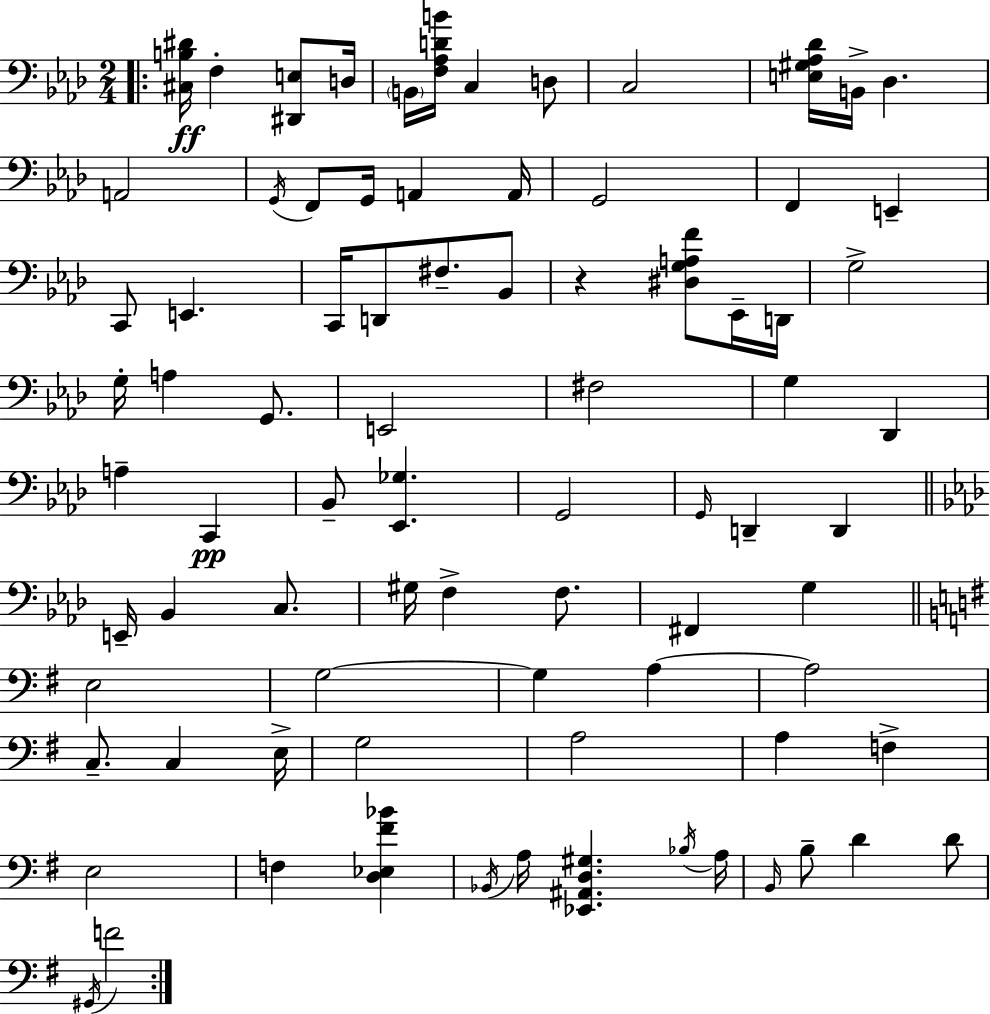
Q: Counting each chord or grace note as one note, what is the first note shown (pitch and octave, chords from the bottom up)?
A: [C#3,B3,D#4]